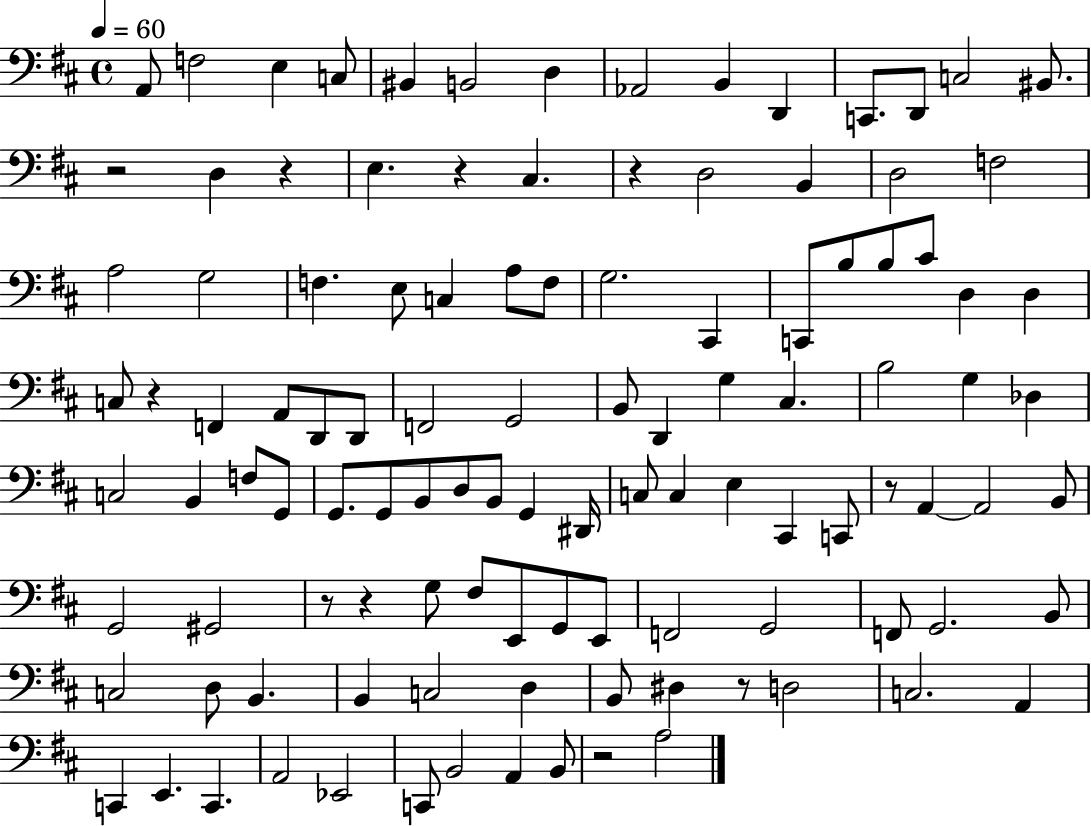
A2/e F3/h E3/q C3/e B#2/q B2/h D3/q Ab2/h B2/q D2/q C2/e. D2/e C3/h B#2/e. R/h D3/q R/q E3/q. R/q C#3/q. R/q D3/h B2/q D3/h F3/h A3/h G3/h F3/q. E3/e C3/q A3/e F3/e G3/h. C#2/q C2/e B3/e B3/e C#4/e D3/q D3/q C3/e R/q F2/q A2/e D2/e D2/e F2/h G2/h B2/e D2/q G3/q C#3/q. B3/h G3/q Db3/q C3/h B2/q F3/e G2/e G2/e. G2/e B2/e D3/e B2/e G2/q D#2/s C3/e C3/q E3/q C#2/q C2/e R/e A2/q A2/h B2/e G2/h G#2/h R/e R/q G3/e F#3/e E2/e G2/e E2/e F2/h G2/h F2/e G2/h. B2/e C3/h D3/e B2/q. B2/q C3/h D3/q B2/e D#3/q R/e D3/h C3/h. A2/q C2/q E2/q. C2/q. A2/h Eb2/h C2/e B2/h A2/q B2/e R/h A3/h